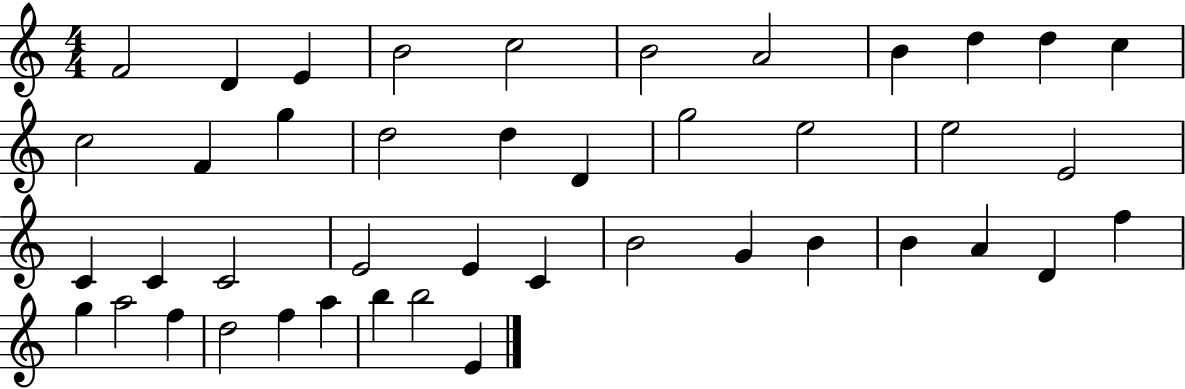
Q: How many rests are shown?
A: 0